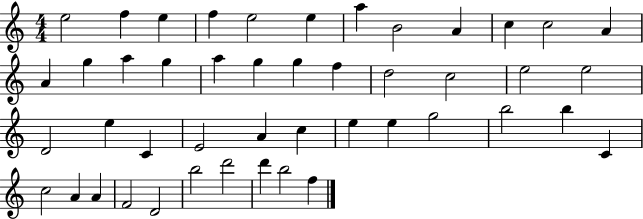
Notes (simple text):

E5/h F5/q E5/q F5/q E5/h E5/q A5/q B4/h A4/q C5/q C5/h A4/q A4/q G5/q A5/q G5/q A5/q G5/q G5/q F5/q D5/h C5/h E5/h E5/h D4/h E5/q C4/q E4/h A4/q C5/q E5/q E5/q G5/h B5/h B5/q C4/q C5/h A4/q A4/q F4/h D4/h B5/h D6/h D6/q B5/h F5/q